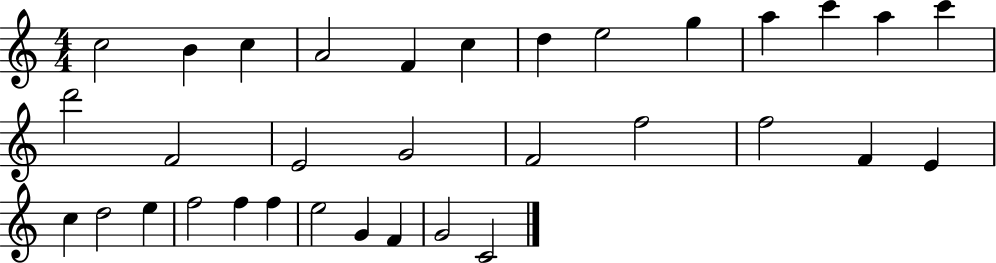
X:1
T:
M:4/4
L:1/8
K:C
c4 B2 c2 | A4 F2 c2 | d2 e4 g2 | a2 c'2 a2 c'2 |
d'4 F4 | E4 G4 | F4 f4 | f4 F2 E2 |
c2 d4 e2 | f4 f2 f2 | e4 G2 F2 | G4 C4 |]